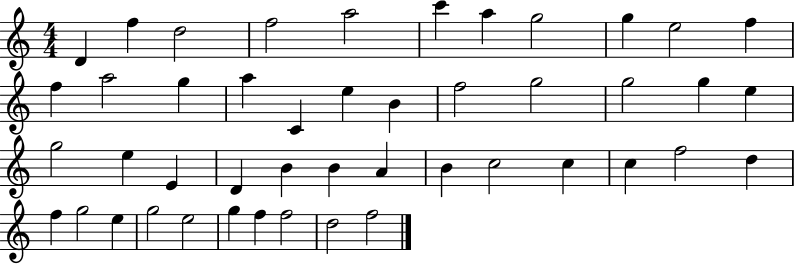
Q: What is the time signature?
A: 4/4